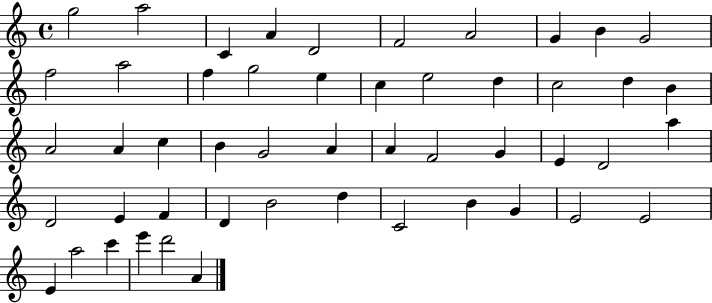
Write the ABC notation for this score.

X:1
T:
M:C
L:1/8
K:C
g4 a4 | C2 A2 D4 | F4 A4 | G2 B2 G4 |
f4 a4 | f2 g4 e2 | c2 e4 d2 | c4 d2 B2 |
A4 A2 c2 | B2 G4 A2 | A2 F4 G2 | E2 D4 a2 |
D4 E2 F2 | D2 B4 d2 | C4 B2 G2 | E4 E4 |
E2 a4 c'2 | e'2 d'4 A2 |]